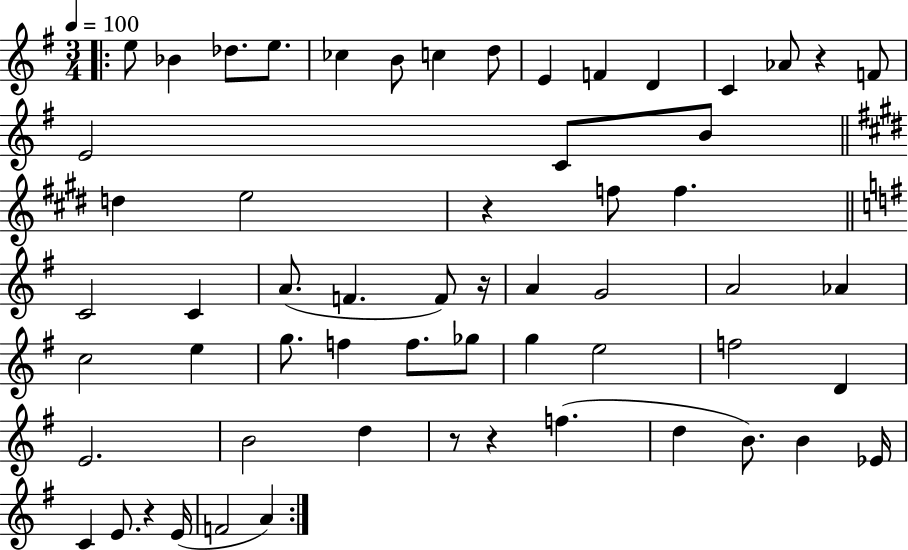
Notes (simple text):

E5/e Bb4/q Db5/e. E5/e. Cb5/q B4/e C5/q D5/e E4/q F4/q D4/q C4/q Ab4/e R/q F4/e E4/h C4/e B4/e D5/q E5/h R/q F5/e F5/q. C4/h C4/q A4/e. F4/q. F4/e R/s A4/q G4/h A4/h Ab4/q C5/h E5/q G5/e. F5/q F5/e. Gb5/e G5/q E5/h F5/h D4/q E4/h. B4/h D5/q R/e R/q F5/q. D5/q B4/e. B4/q Eb4/s C4/q E4/e. R/q E4/s F4/h A4/q